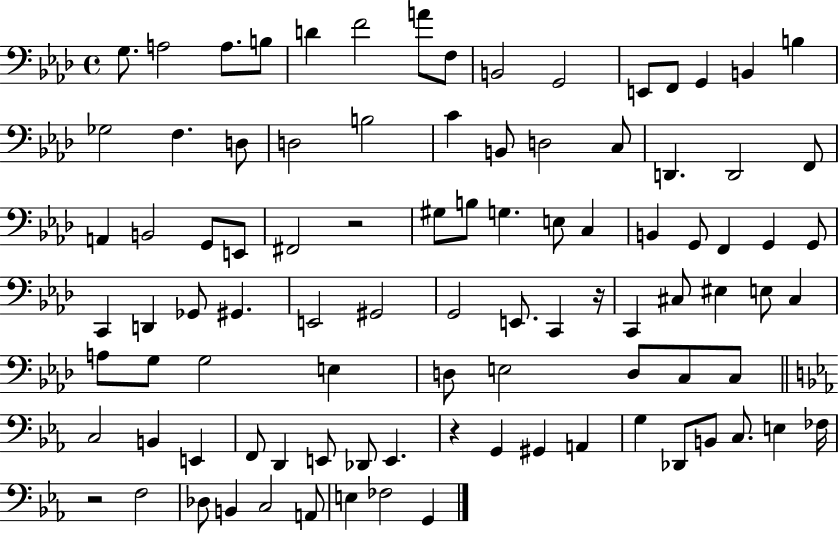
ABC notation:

X:1
T:
M:C
L:1/8
K:Ab clef=bass
G,3/2 =A,4 =A,3/2 =B, | =D2 F4 =A F, | =B,,4 G,,4 | =E,, F,, G,,2 =B,,2 =B,2 |
_G,4 F,3 =D, | =D,4 =B,4 | C2 =B,, =D,4 C, | =D,,3 =D,,4 F,, |
=A,,2 =B,,4 G,, =E,, | ^F,,4 z4 | ^G, =B, =G,3 =E, C,2 | =B,,2 G,, F,,2 G,,2 G,, |
C,,2 =D,,2 _G,, ^G,,3 | =E,,4 ^G,,4 | G,,4 =E,,3/2 C,,2 z/2 | C,,2 ^C, ^E,2 =E, ^C,2 |
=A, G, G,4 =E,2 | =D, =E,4 =D, C, C, ||
K:Eb clef=bass
C,4 =B,,2 =E,,2 | F,, D,,2 =E,, _D,, =E,,3 | z2 G,,2 ^G,,2 =A,,2 | G,2 _D,, =B,, C,3/2 =E,2 _F,/2 |
z4 F,4 | _D, =B,,2 C,4 =A,, | =E,2 _F,4 G,,2 |]